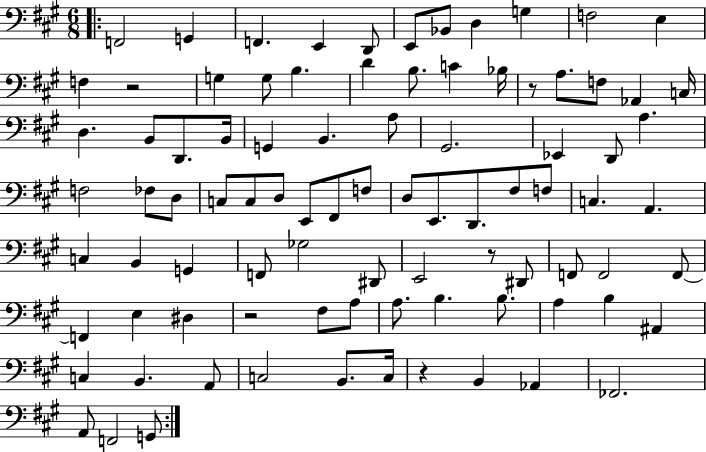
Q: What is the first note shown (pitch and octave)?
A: F2